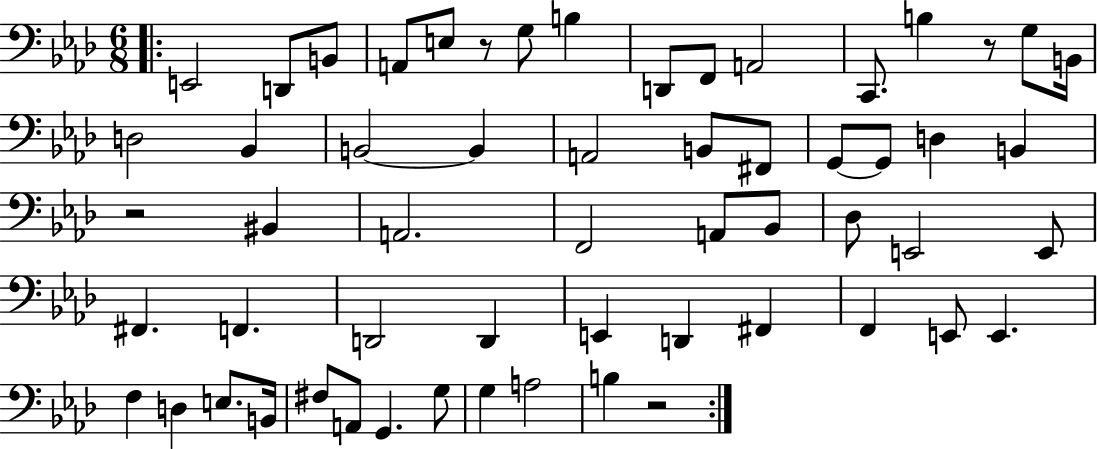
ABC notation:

X:1
T:
M:6/8
L:1/8
K:Ab clef=bass
|: =E,,4 =D,, =B,, | =A,, =E, z G, =B,2 | =D,, F,, =A,,4 | C,,3/2 =B,2 z G, =B,,/2 |
=D,4 B,,2 | =B,,4- =B,,2 | =A,,4 =B,, ^F,, | G,,- G,, =D,2 =B,,2 |
z4 ^B,,2 | =A,,6 | F,,4 =A,, B,, | D, =E,,4 =E,, |
^F,,3 =F,,3 | =D,,4 =D,,2 | =E,,2 =D,,2 ^F,,2 | F,,2 =E,, =E,,3 |
F,2 =D,2 =E,3/2 =B,,/2 | ^F, =A,, G,,3 G, | G,2 =A,4 | =B,2 z4 :|